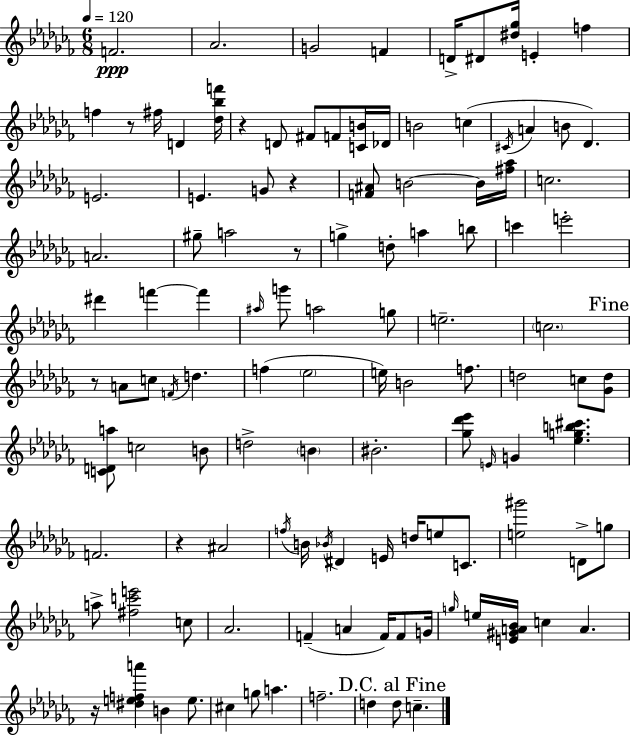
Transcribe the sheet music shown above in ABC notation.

X:1
T:
M:6/8
L:1/8
Q:1/4=120
K:Abm
!ppp!=F6 | A6 | =G4 =F2 | !accent!=D/2 ^D [^dg]/2 .=E2 =f2 |
=f2 z ^f/2 =D2 [_db=f']/2 | z2 =D ^F =F [=C=B]/2 _D/2 | =B4 (=c2 | {/^C/2} =A2 =B D3) |
=E6 | =E3 =G z2 | [=F^A] =B4- =B/2 [^f_a]/2 | =c6 |
=A6 | !tenuto!^g =a4 z | !accent!=g2 .=d =a2 =b | =c'2 .=e'4 |
^d'2 =f'2- =f'2 | {^a/2} =g' =a4 =g | !tenuto!=e6 | =c6 "^Fine"|
z =A =c {/=F/2} =d3 | (=f2 e4 | =e/2) =B4 =f3/2 | =d4 =c [G=d] |
[=C=D=a] =c4 =B | !accent!=d4 =B2 | .^B6 | [gd'e'] {=E/2} =G2 [_e=g=b^c']3 |
=F6 | z2 ^A4 | {/=f/2} =B/2 {/_B/2} ^D2 =E/2 =d/2 =e =C3/2 | [=e^g']4 !accent!=D =g |
!accent!=a [^f=c'=e']4 =c | A6 | (!tenuto!=F2 =A2 =F/2) =F =G/2 | {=g/2} =e/2 [=E^G=AB]/2 =c2 =A3 |
z/2 [^d=e=f=a']2 =B2 =e3/2 | ^c2 =g =a3 | !tenuto!=f6 | =d2 =d !tenuto!=c3 "^D.C. al Fine"|]